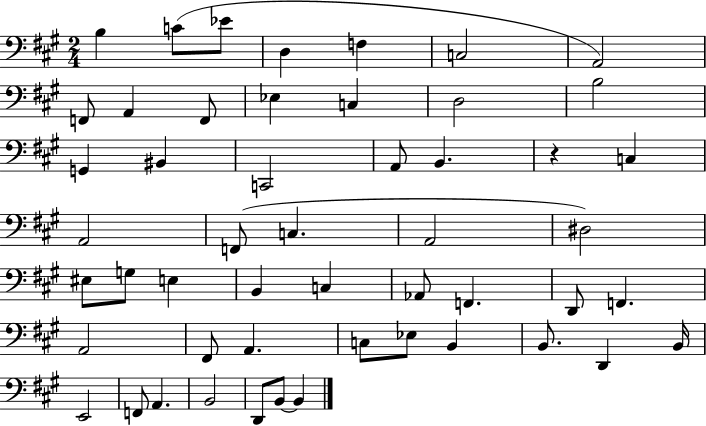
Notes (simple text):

B3/q C4/e Eb4/e D3/q F3/q C3/h A2/h F2/e A2/q F2/e Eb3/q C3/q D3/h B3/h G2/q B#2/q C2/h A2/e B2/q. R/q C3/q A2/h F2/e C3/q. A2/h D#3/h E#3/e G3/e E3/q B2/q C3/q Ab2/e F2/q. D2/e F2/q. A2/h F#2/e A2/q. C3/e Eb3/e B2/q B2/e. D2/q B2/s E2/h F2/e A2/q. B2/h D2/e B2/e B2/q